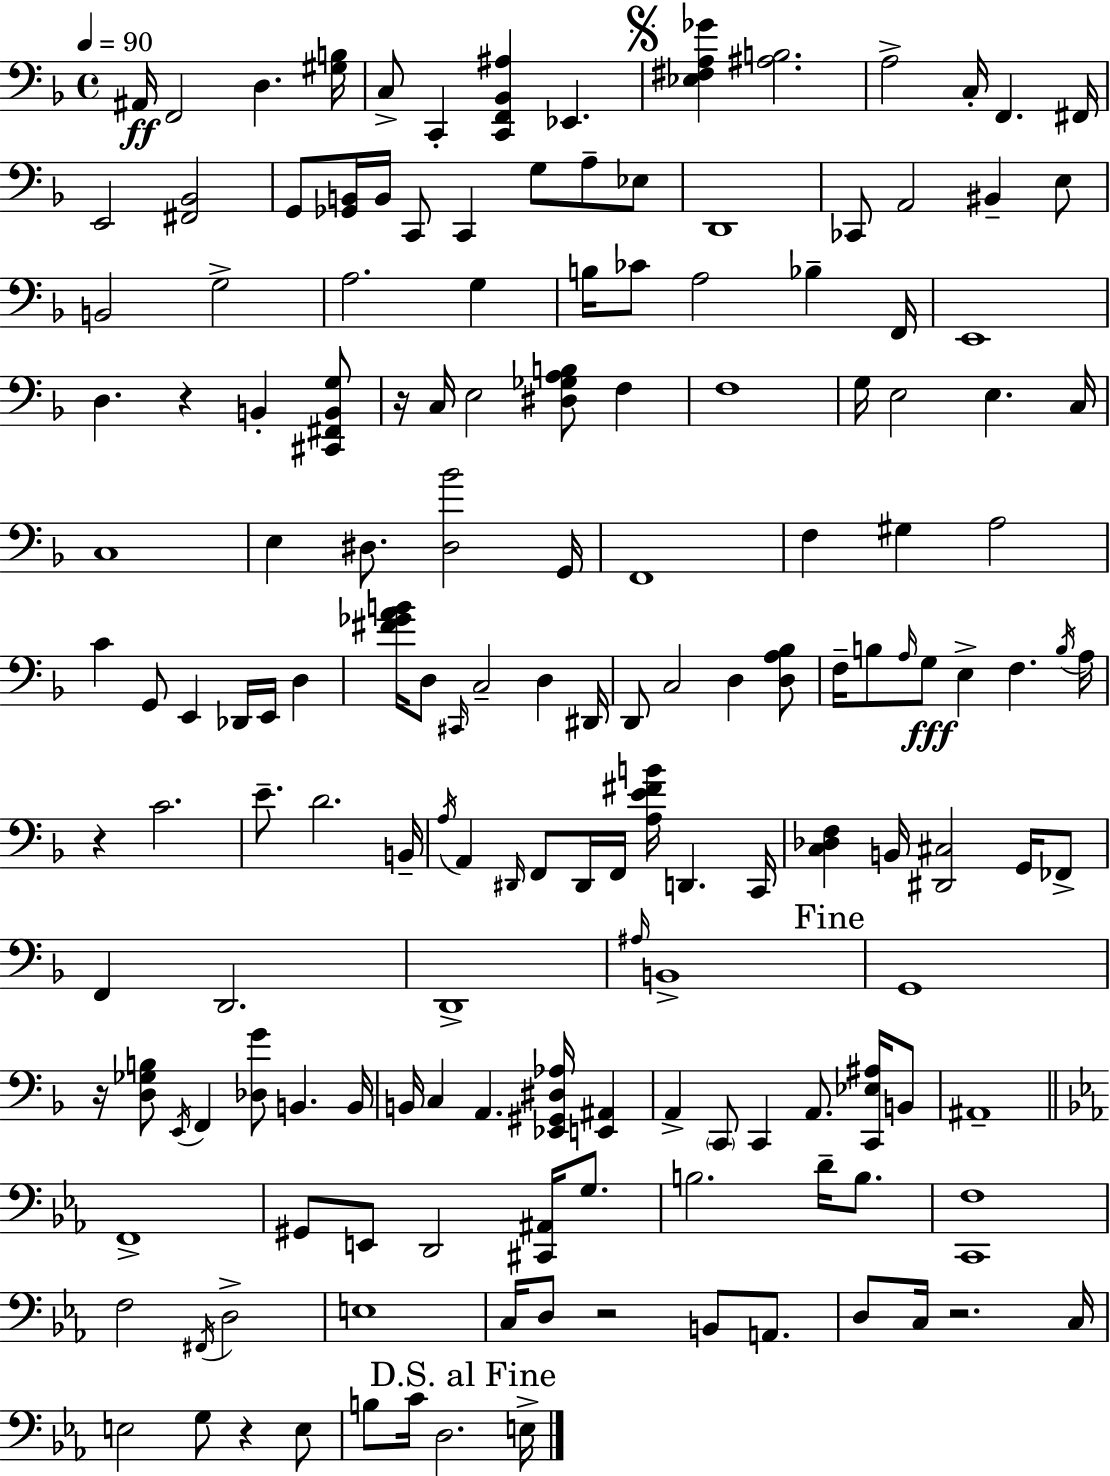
A#2/s F2/h D3/q. [G#3,B3]/s C3/e C2/q [C2,F2,Bb2,A#3]/q Eb2/q. [Eb3,F#3,A3,Gb4]/q [A#3,B3]/h. A3/h C3/s F2/q. F#2/s E2/h [F#2,Bb2]/h G2/e [Gb2,B2]/s B2/s C2/e C2/q G3/e A3/e Eb3/e D2/w Cb2/e A2/h B#2/q E3/e B2/h G3/h A3/h. G3/q B3/s Cb4/e A3/h Bb3/q F2/s E2/w D3/q. R/q B2/q [C#2,F#2,B2,G3]/e R/s C3/s E3/h [D#3,Gb3,A3,B3]/e F3/q F3/w G3/s E3/h E3/q. C3/s C3/w E3/q D#3/e. [D#3,Bb4]/h G2/s F2/w F3/q G#3/q A3/h C4/q G2/e E2/q Db2/s E2/s D3/q [F#4,Gb4,A4,B4]/s D3/e {C#2/s} C3/h D3/q D#2/s D2/e C3/h D3/q [D3,A3,Bb3]/e F3/s B3/e {A3/s} G3/e E3/q F3/q. {B3/s} A3/s R/q C4/h. E4/e. D4/h. B2/s {A3/s} A2/q {D#2/s} F2/e D#2/s F2/s [A3,E4,F#4,B4]/s D2/q. C2/s [C3,Db3,F3]/q B2/s [D#2,C#3]/h G2/s Fb2/e F2/q D2/h. D2/w {A#3/s} B2/w G2/w R/s [D3,Gb3,B3]/e {E2/s} F2/q [Db3,G4]/e B2/q. B2/s B2/s C3/q A2/q. [Eb2,G#2,D#3,Ab3]/s [E2,A#2]/q A2/q C2/e C2/q A2/e. [C2,Eb3,A#3]/s B2/e A#2/w F2/w G#2/e E2/e D2/h [C#2,A#2]/s G3/e. B3/h. D4/s B3/e. [C2,F3]/w F3/h {F#2/s} D3/h E3/w C3/s D3/e R/h B2/e A2/e. D3/e C3/s R/h. C3/s E3/h G3/e R/q E3/e B3/e C4/s D3/h. E3/s